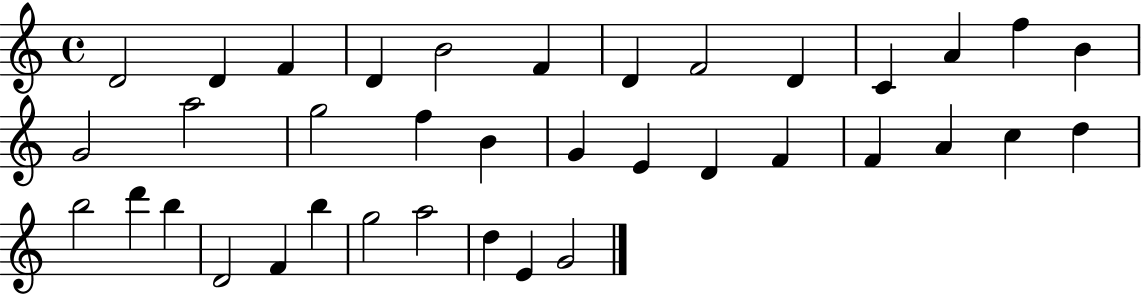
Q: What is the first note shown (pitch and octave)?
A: D4